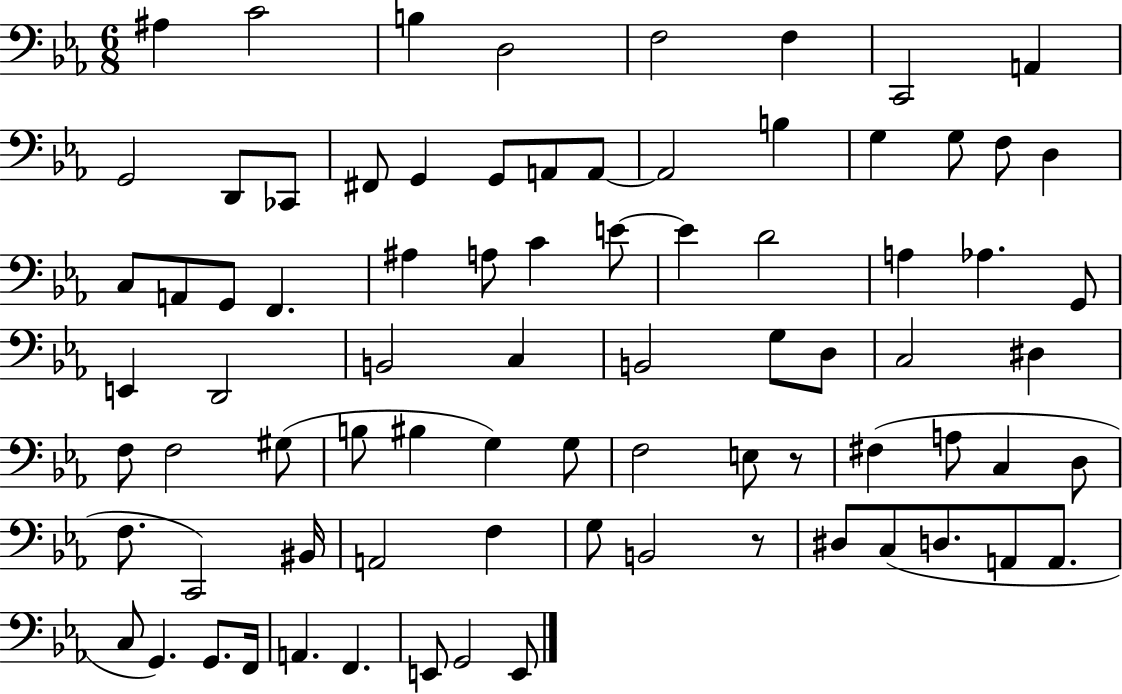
X:1
T:
M:6/8
L:1/8
K:Eb clef=bass
^A,2 C4 | =B,2 D,4 | F,4 F,2 | C,,4 =A,,2 |
G,,4 D,, _C,, | ^F,, G,,2 G,, =A,, =A,,- | =A,,4 =B,2 | G,2 G, F, D,2 |
C, =A,, G,, F,,3 | ^A,2 =A, C2 =E- | =E2 D4 | =A,2 _A,3 G,, |
=E,,2 D,,4 | =B,,4 C,2 | =B,,4 G, D, | C,4 ^D,2 |
F, F,4 (^G, | =B, ^B,2 G,2) G, | F,4 =E, z | (^F,2 =A, C,2 D, |
F,3/2 C,,4) ^B,,/2 | =A,,4 F,2 | G, =B,,4 z | ^D, (C, =D,3/2 =A,, =A,,3/2 |
C, G,,3) G,,3/2 F,,/2 | =A,,3 F,,3 | =E,, G,,4 =E,, |]